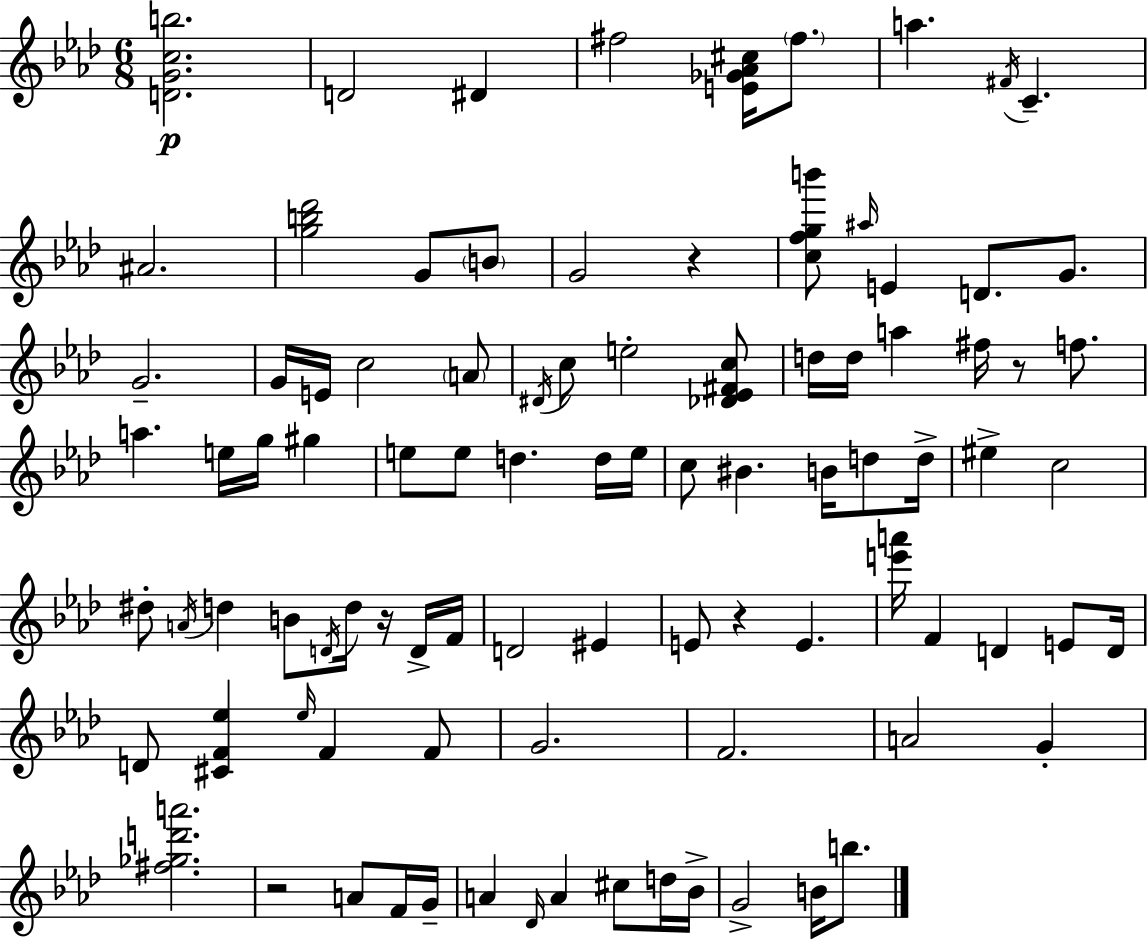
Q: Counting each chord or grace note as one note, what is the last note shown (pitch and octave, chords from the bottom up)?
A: B5